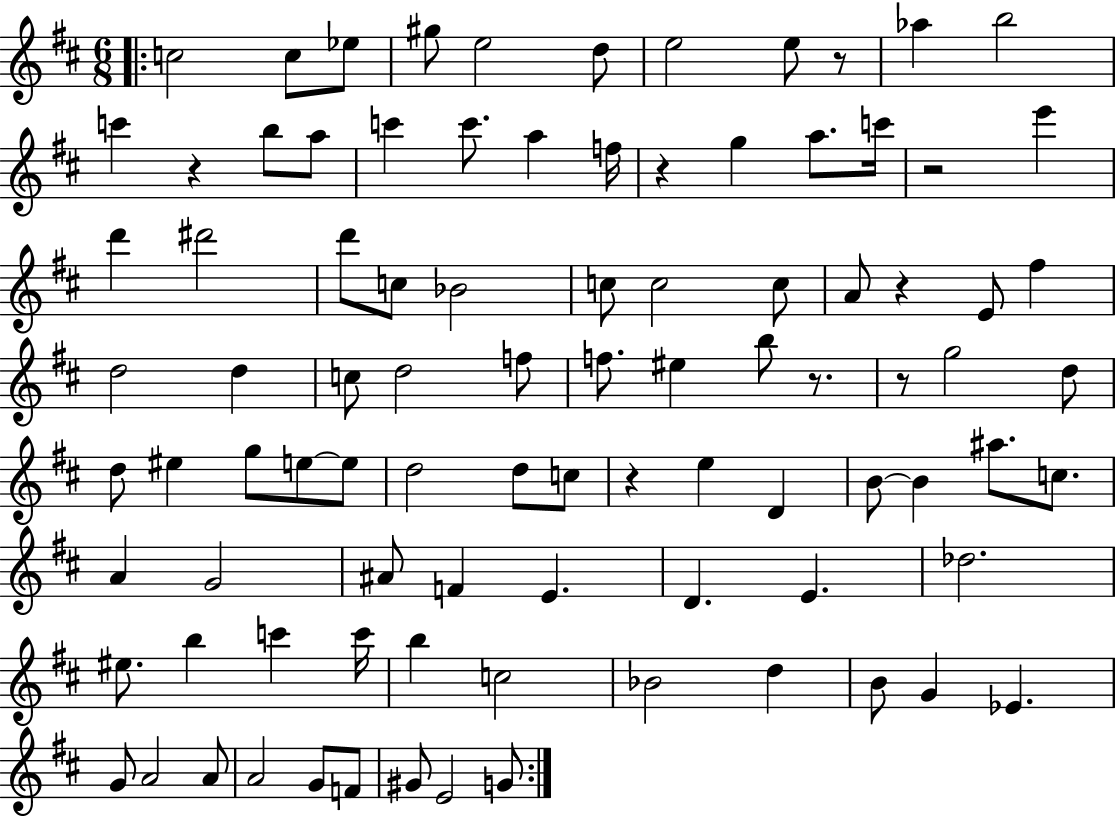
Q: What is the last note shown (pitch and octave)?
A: G4